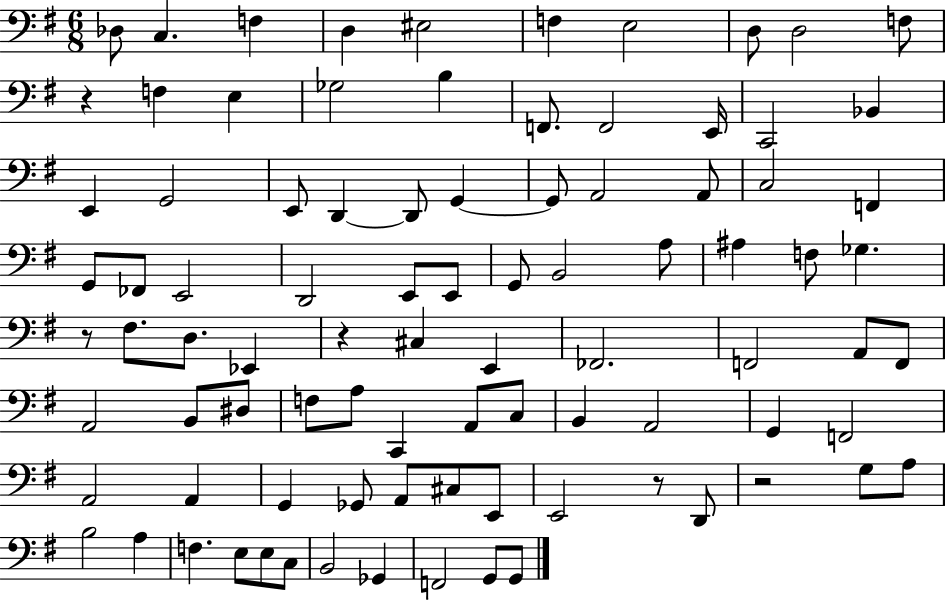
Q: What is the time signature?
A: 6/8